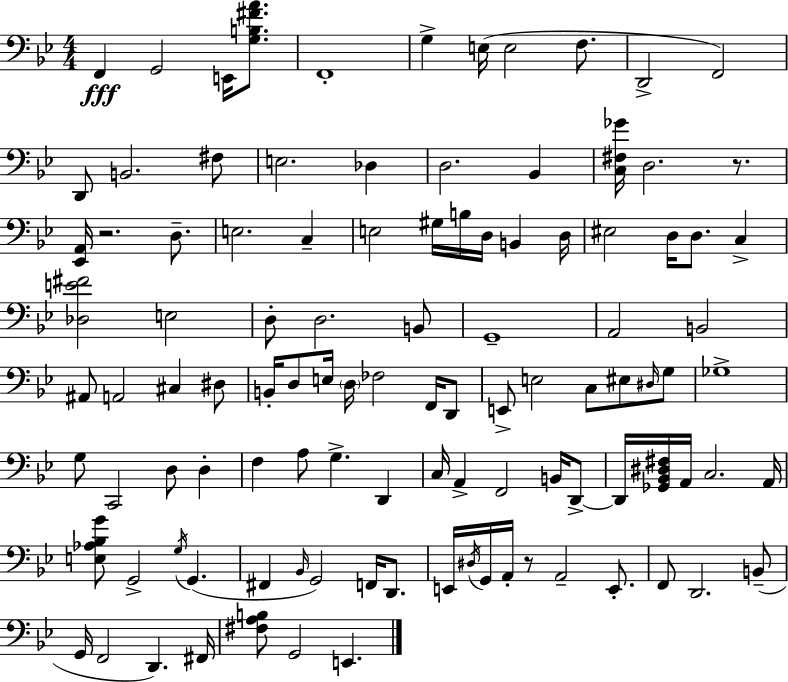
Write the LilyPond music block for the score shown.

{
  \clef bass
  \numericTimeSignature
  \time 4/4
  \key g \minor
  f,4\fff g,2 e,16 <g b fis' a'>8. | f,1-. | g4-> e16( e2 f8. | d,2-> f,2) | \break d,8 b,2. fis8 | e2. des4 | d2. bes,4 | <c fis ges'>16 d2. r8. | \break <ees, a,>16 r2. d8.-- | e2. c4-- | e2 gis16 b16 d16 b,4 d16 | eis2 d16 d8. c4-> | \break <des e' fis'>2 e2 | d8-. d2. b,8 | g,1-- | a,2 b,2 | \break ais,8 a,2 cis4 dis8 | b,16-. d8 e16 \parenthesize d16 fes2 f,16 d,8 | e,8-> e2 c8 eis8 \grace { dis16 } g8 | ges1-> | \break g8 c,2 d8 d4-. | f4 a8 g4.-> d,4 | c16 a,4-> f,2 b,16 d,8->~ | d,16 <ges, bes, dis fis>16 a,16 c2. a,16 | \break <e aes bes g'>8 g,2-> \acciaccatura { g16 } g,4.( | fis,4 \grace { bes,16 } g,2) f,16 d,8. | e,16 \acciaccatura { dis16 } g,16 a,16-. r8 a,2-- e,8.-. | f,8 d,2. b,8--( | \break g,16 f,2 d,4.) fis,16 | <fis a b>8 g,2 e,4. | \bar "|."
}